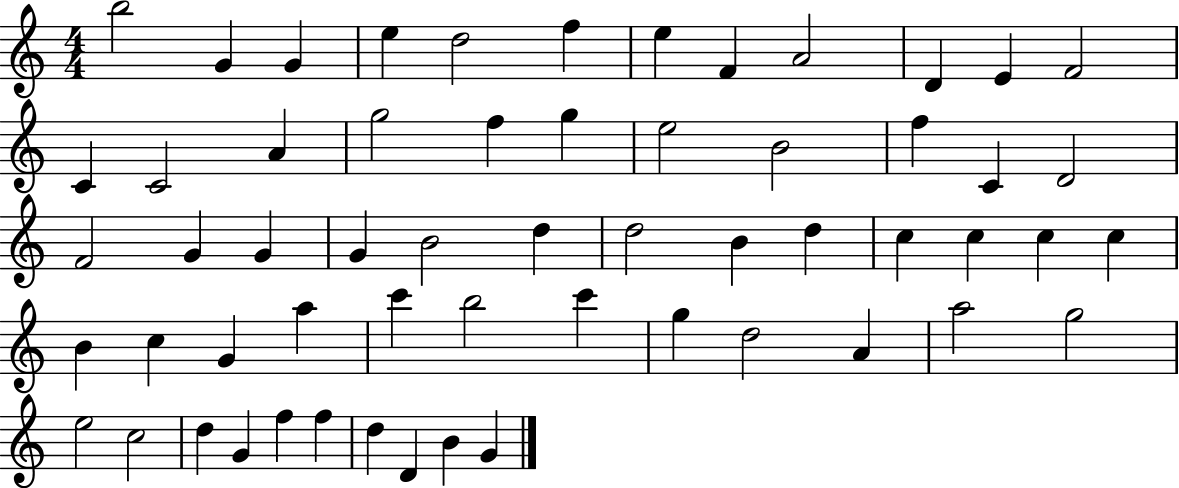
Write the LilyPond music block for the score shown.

{
  \clef treble
  \numericTimeSignature
  \time 4/4
  \key c \major
  b''2 g'4 g'4 | e''4 d''2 f''4 | e''4 f'4 a'2 | d'4 e'4 f'2 | \break c'4 c'2 a'4 | g''2 f''4 g''4 | e''2 b'2 | f''4 c'4 d'2 | \break f'2 g'4 g'4 | g'4 b'2 d''4 | d''2 b'4 d''4 | c''4 c''4 c''4 c''4 | \break b'4 c''4 g'4 a''4 | c'''4 b''2 c'''4 | g''4 d''2 a'4 | a''2 g''2 | \break e''2 c''2 | d''4 g'4 f''4 f''4 | d''4 d'4 b'4 g'4 | \bar "|."
}